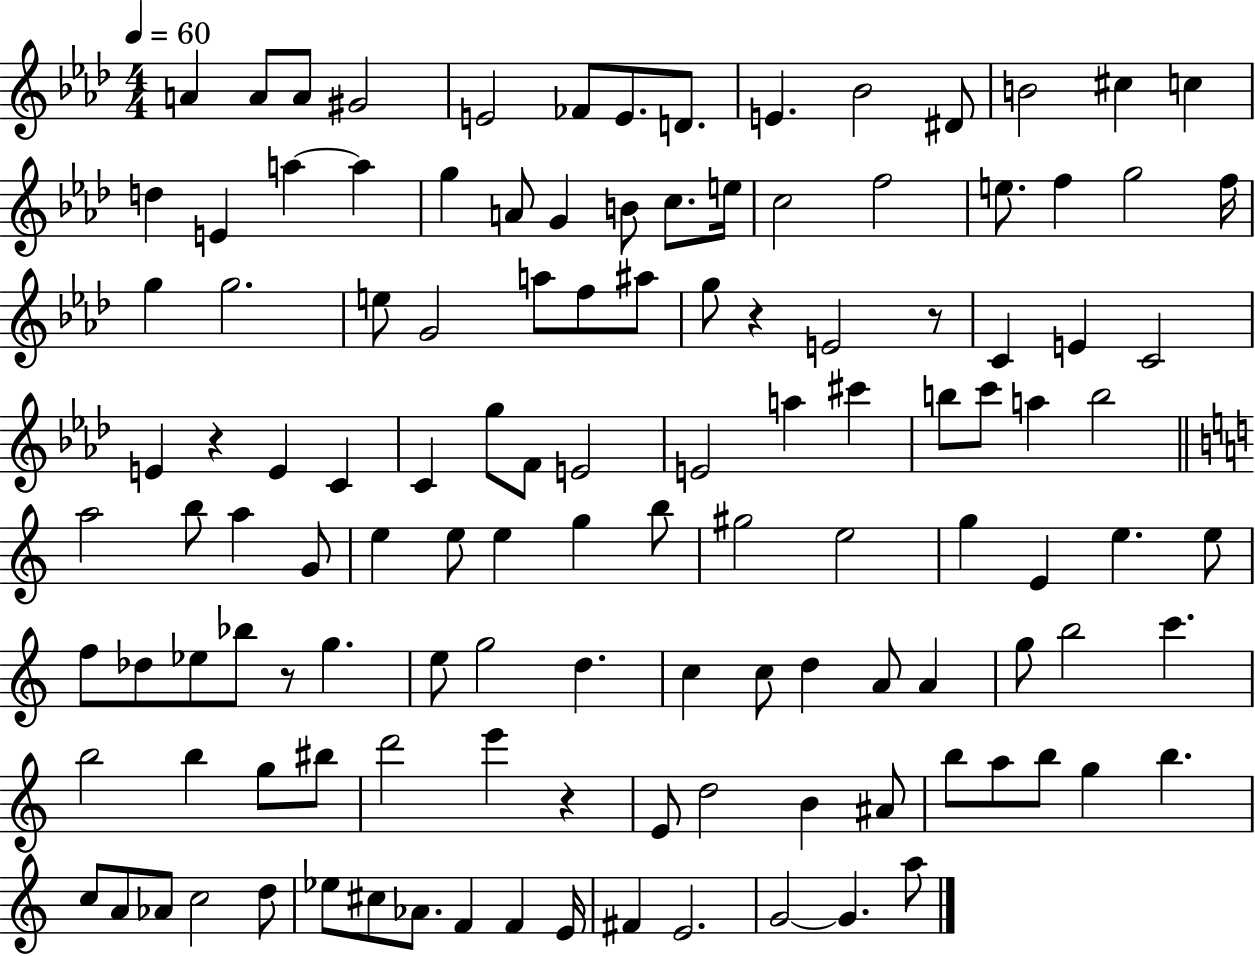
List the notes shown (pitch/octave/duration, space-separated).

A4/q A4/e A4/e G#4/h E4/h Fb4/e E4/e. D4/e. E4/q. Bb4/h D#4/e B4/h C#5/q C5/q D5/q E4/q A5/q A5/q G5/q A4/e G4/q B4/e C5/e. E5/s C5/h F5/h E5/e. F5/q G5/h F5/s G5/q G5/h. E5/e G4/h A5/e F5/e A#5/e G5/e R/q E4/h R/e C4/q E4/q C4/h E4/q R/q E4/q C4/q C4/q G5/e F4/e E4/h E4/h A5/q C#6/q B5/e C6/e A5/q B5/h A5/h B5/e A5/q G4/e E5/q E5/e E5/q G5/q B5/e G#5/h E5/h G5/q E4/q E5/q. E5/e F5/e Db5/e Eb5/e Bb5/e R/e G5/q. E5/e G5/h D5/q. C5/q C5/e D5/q A4/e A4/q G5/e B5/h C6/q. B5/h B5/q G5/e B#5/e D6/h E6/q R/q E4/e D5/h B4/q A#4/e B5/e A5/e B5/e G5/q B5/q. C5/e A4/e Ab4/e C5/h D5/e Eb5/e C#5/e Ab4/e. F4/q F4/q E4/s F#4/q E4/h. G4/h G4/q. A5/e